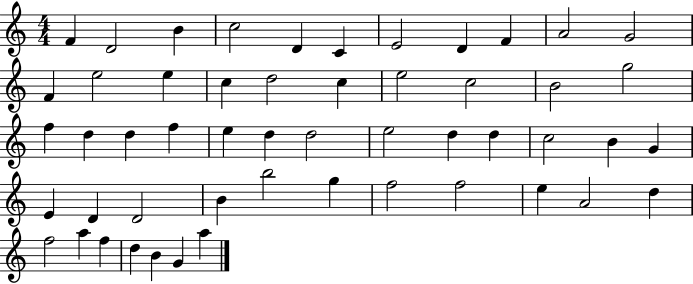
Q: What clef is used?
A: treble